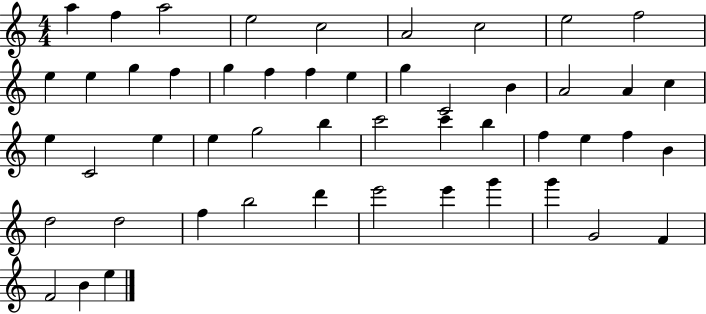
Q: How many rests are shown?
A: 0